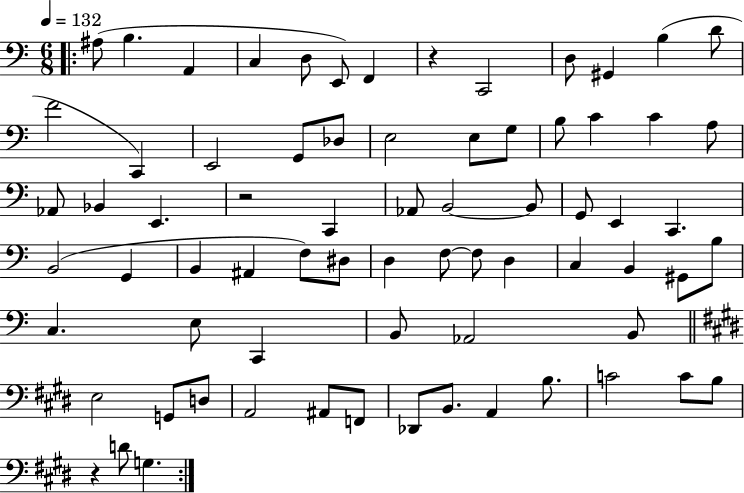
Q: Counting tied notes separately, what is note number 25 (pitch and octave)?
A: Ab2